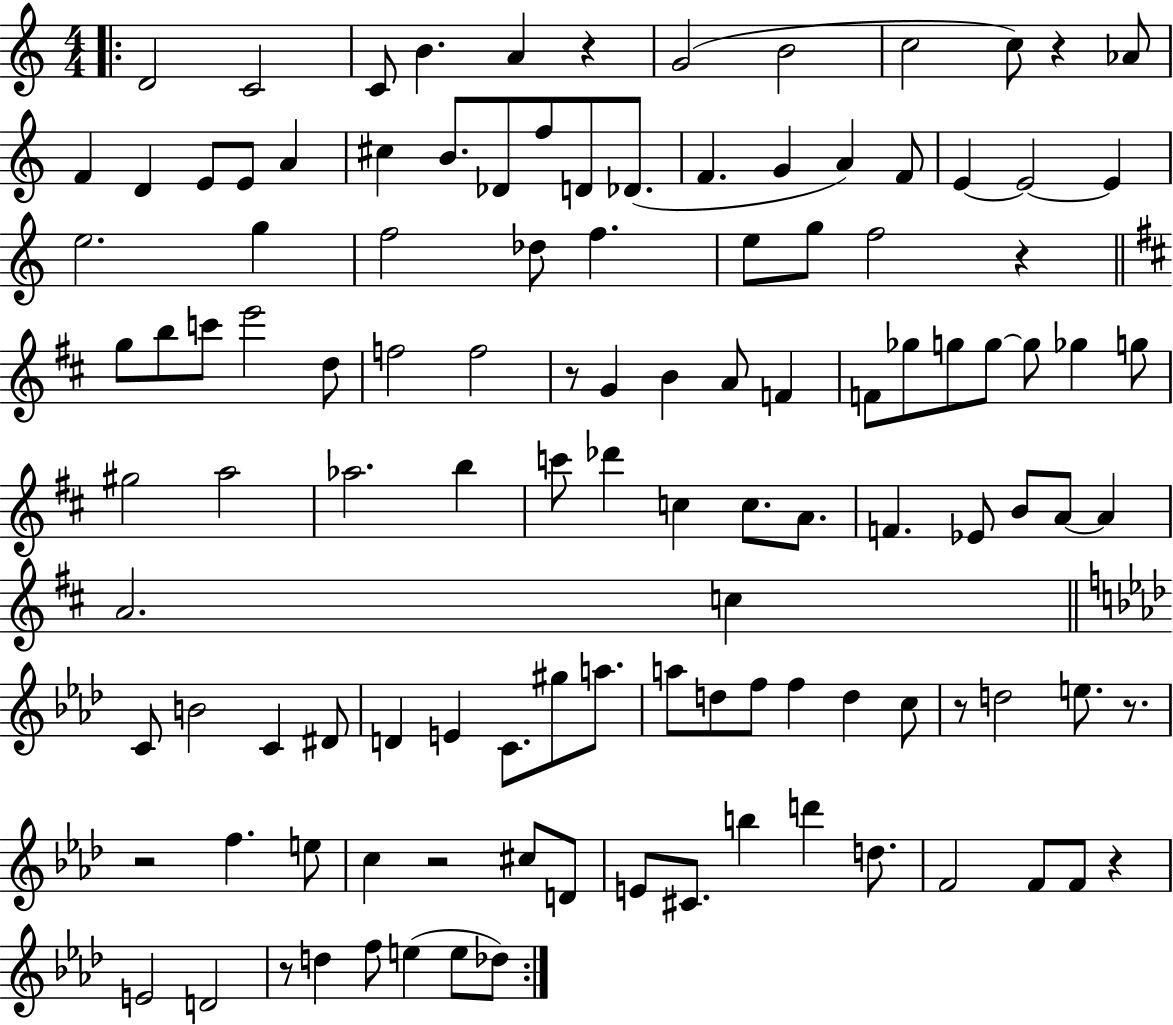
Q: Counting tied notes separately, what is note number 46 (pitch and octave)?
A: A4